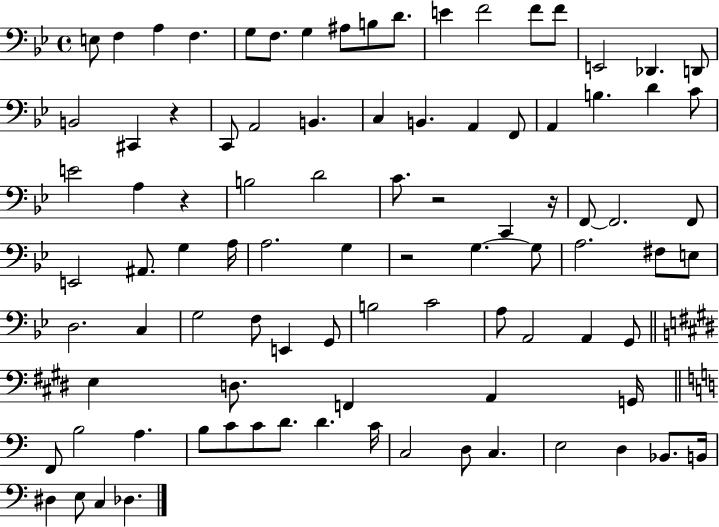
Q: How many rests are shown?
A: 5